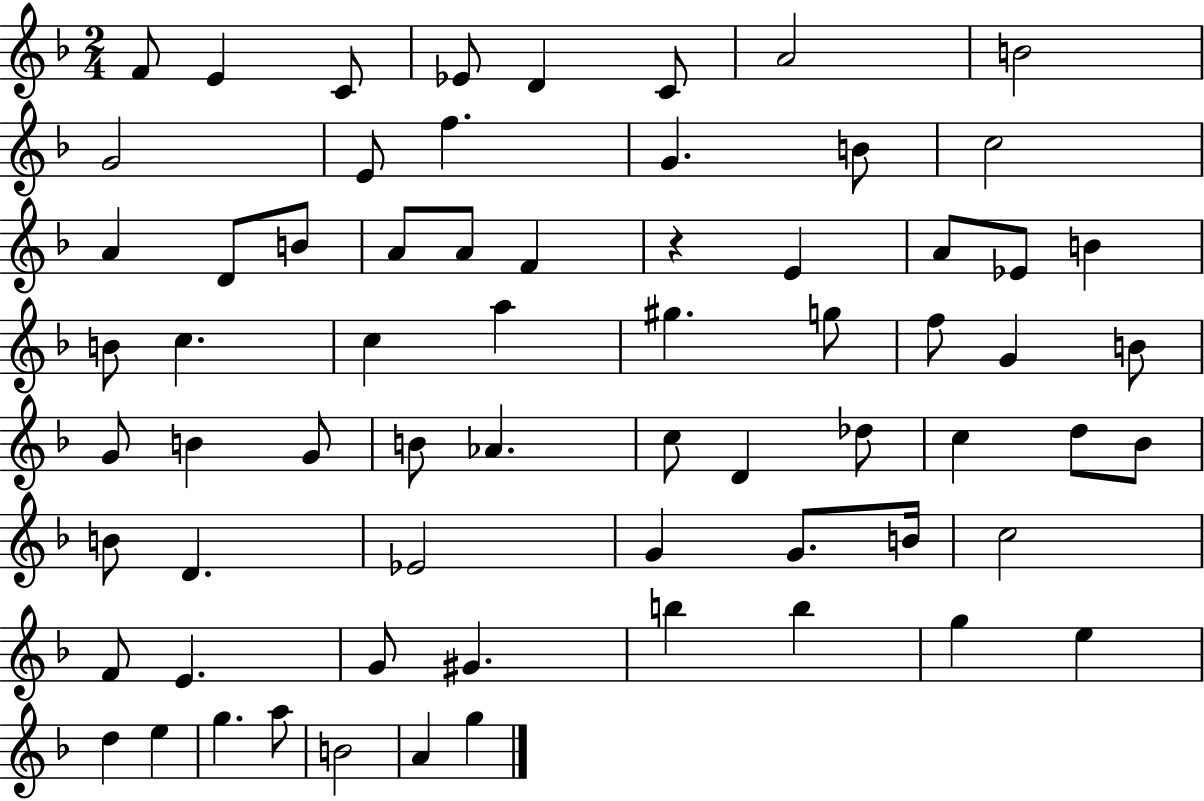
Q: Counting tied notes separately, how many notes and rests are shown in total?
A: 67